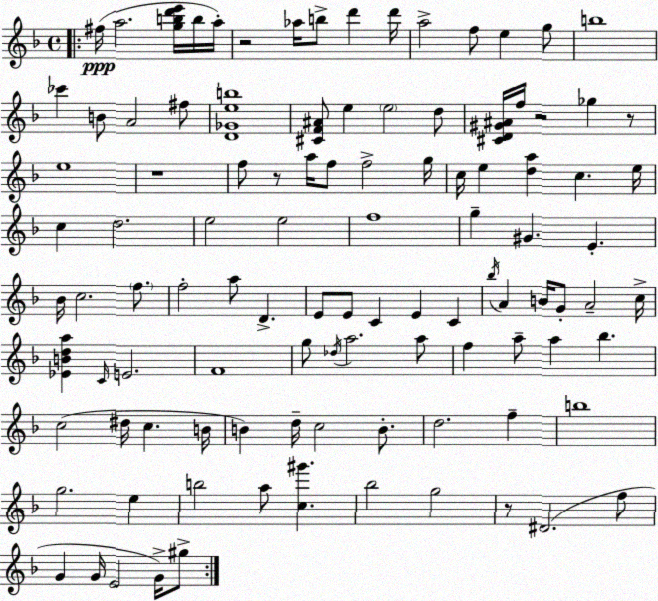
X:1
T:
M:C
L:1/8
K:Dm
|: (!ppp!^f/2 a6 [g=bd'e']/2 =b/2 .a/2) | z4 _a/2 !accent!=b d'2 d'/2 | !accent!a4 f e2 g | =b8 |
_c'2 =B A4 ^f | [D_Ge=b]8 | [^CF^A] e2 e4 d | [^CD^G^A]/2 f/2 z4 _g2 z |
e8 | z8 | f z a/2 f !accent!f4 g/2 | c/2 e2 [da]2 c3 e/2 |
c2 d6 | e4 e4 | f8 | !tenuto!g2 ^G3 .E3 |
B/2 c6 f3/2 | .f4 a !accent!D3 | E E C2 E2 C2 | {/b/2} A2 =B/2 .G !tenuto!A4 !accent!c/2 |
[_E=Bda]2 {C/2} =E6 | F8 | g {/_d/2} a6 a | f2 !tenuto!a a2 b3 |
(c4 ^d/2 c3 =B/2 | =B2) !tenuto!d/2 c4 .=B3/2 | d6 !tenuto!f2 | =b8 |
g6 e2 | =b4 a [c^g']3 | b4 g4 | z (^D6 f |
G2 G/2 E4 !accent!G/2) !accent!^g :|